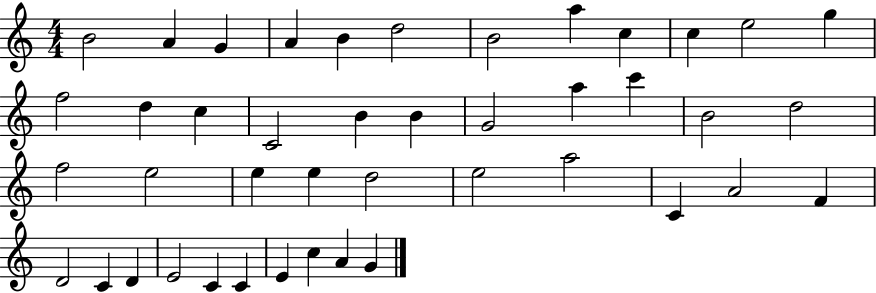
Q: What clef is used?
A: treble